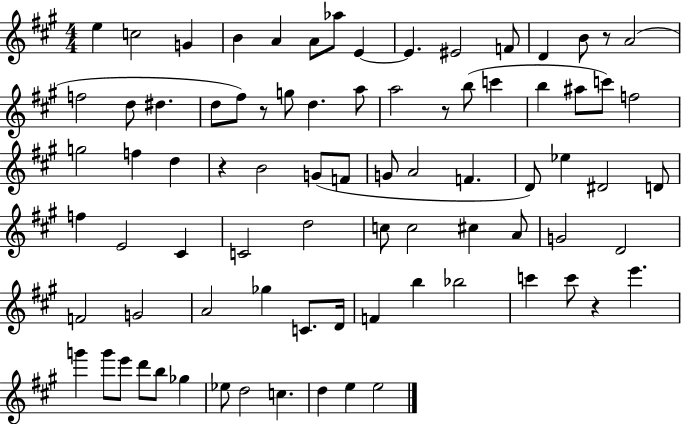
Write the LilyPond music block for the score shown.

{
  \clef treble
  \numericTimeSignature
  \time 4/4
  \key a \major
  e''4 c''2 g'4 | b'4 a'4 a'8 aes''8 e'4~ | e'4. eis'2 f'8 | d'4 b'8 r8 a'2( | \break f''2 d''8 dis''4. | d''8 fis''8) r8 g''8 d''4. a''8 | a''2 r8 b''8( c'''4 | b''4 ais''8 c'''8) f''2 | \break g''2 f''4 d''4 | r4 b'2 g'8( f'8 | g'8 a'2 f'4. | d'8) ees''4 dis'2 d'8 | \break f''4 e'2 cis'4 | c'2 d''2 | c''8 c''2 cis''4 a'8 | g'2 d'2 | \break f'2 g'2 | a'2 ges''4 c'8. d'16 | f'4 b''4 bes''2 | c'''4 c'''8 r4 e'''4. | \break g'''4 g'''8 e'''8 d'''8 b''8 ges''4 | ees''8 d''2 c''4. | d''4 e''4 e''2 | \bar "|."
}